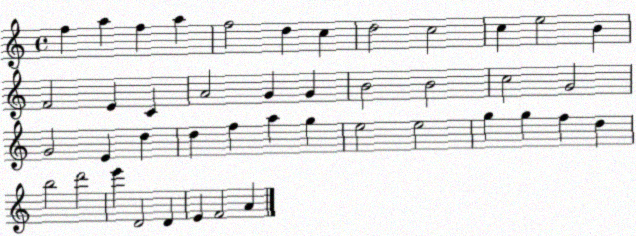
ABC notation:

X:1
T:
M:C
L:1/8
K:C
f2 a2 f2 a2 | f4 d2 c2 | d4 c4 | c2 e4 B2 |
F4 E2 C2 | A4 G2 G2 | B4 B4 | c4 G4 |
G4 E2 d2 | d2 f2 a2 g2 | e4 e4 | g2 g2 f2 d2 |
b4 d'4 | e'2 D4 D2 | E2 F4 A2 |]